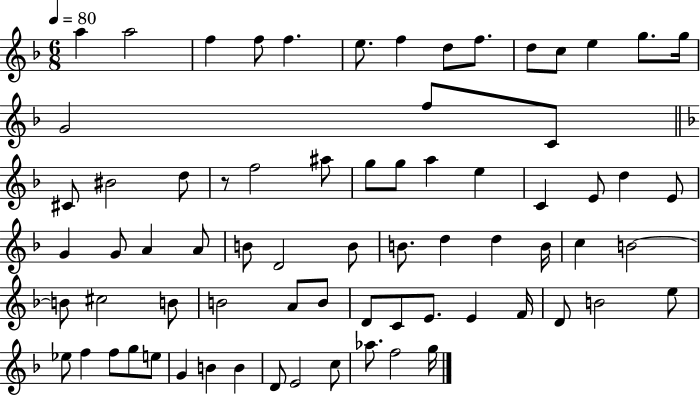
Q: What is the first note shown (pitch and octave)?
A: A5